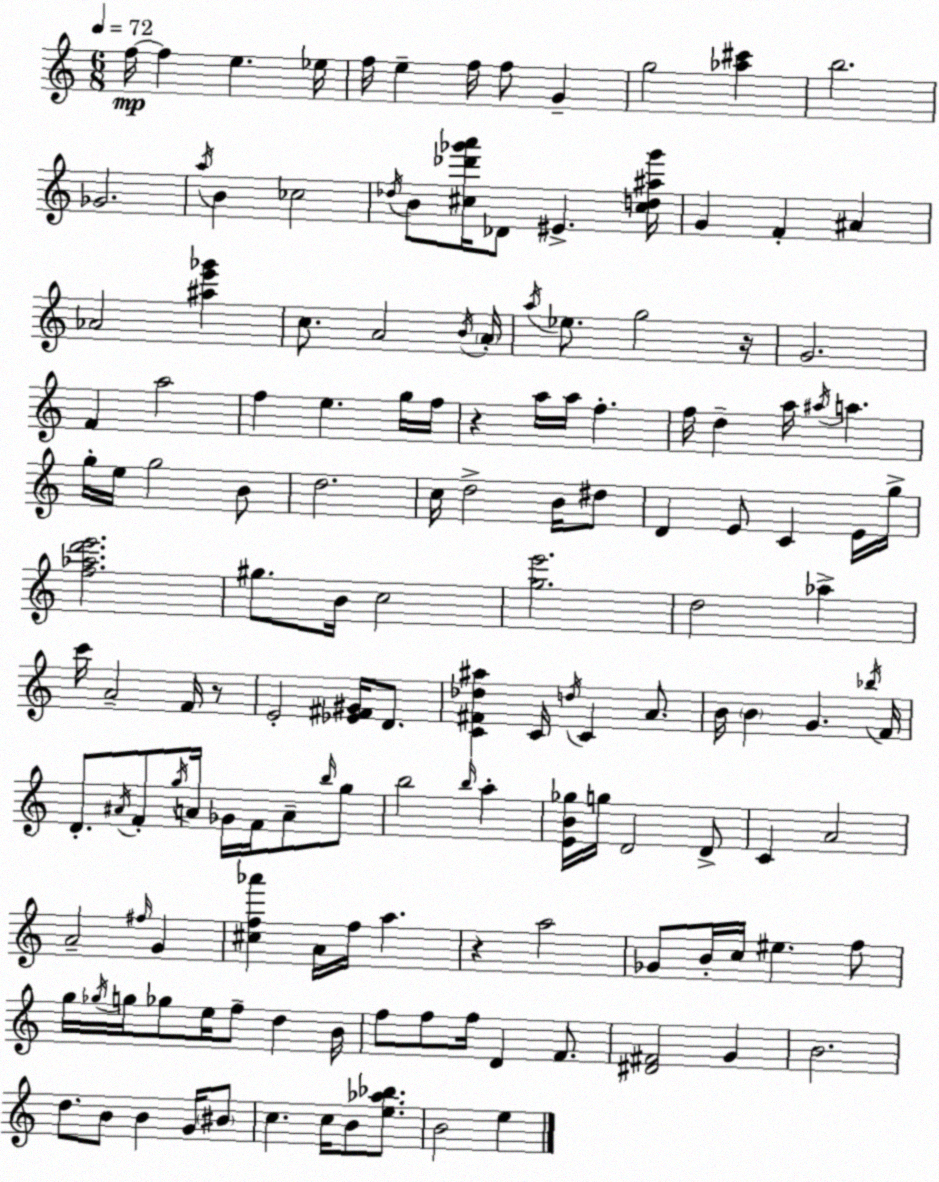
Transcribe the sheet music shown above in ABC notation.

X:1
T:
M:6/8
L:1/8
Q:1/4=72
K:Am
!mp!f/2- f2 e3 _e/2 | f/2 !tenuto!e2 f/2 f !tenuto!G2 | g4 [_a^c']2 | b6 |
_G6 | {/a/2} B2 _c4 | {/_d/2} B [^c_d'_g'a']/2 _D !accent!^E3 [^c=d^a_g']/2 | G2 .F2 ^A2 |
_A4 [^ae'_g']2 | c3/2 A4 {/B/2} .A/2 | {/a/2} _e3/2 g4 z/2 | G6 |
F2 a4 | f2 e3 g/2 f/2 | z2 a/2 a/2 .f3 | f/2 !tenuto!d2 a/2 {/^a/2} =a3 |
.g/2 e/2 g4 B | d6 | c/2 !accent!d4 B/2 ^d | D2 E C2 E/2 !accent!g/2 |
[f_ad'e']6 | ^g3/2 B/2 c4 | [ge']6 | d4 !accent!_a2 |
c'/2 !tenuto!A4 F/2 z | .E4 [_E^F^G]/2 D3/2 | [C^F_d^a]2 C/2 {/=d/2} C2 =A3/2 | B/2 B2 G3 {/_b/2} F/2 |
.D3/2 {/^A/2} .F {/g/2} =A/2 _G/2 F/2 !tenuto!=A {b/2} =g | b4 {b/2} .a2 | [EB_g]/2 =g/2 D4 !accent!D | C2 A4 |
!tenuto!A4 {^f/2} G2 | [^cf_a']2 =A/2 f/2 =a3 | z2 a4 | _G .B/2 c/2 ^e3 f |
g/2 {/_g/2} =g/2 _g e/2 !tenuto!f d2 B/2 | f f f/2 D2 F3/2 | [^D^F]4 G2 | B6 |
d3/2 B B2 G/2 ^B | c3 c/2 B [e_a_b]3/2 | B4 e2 |]